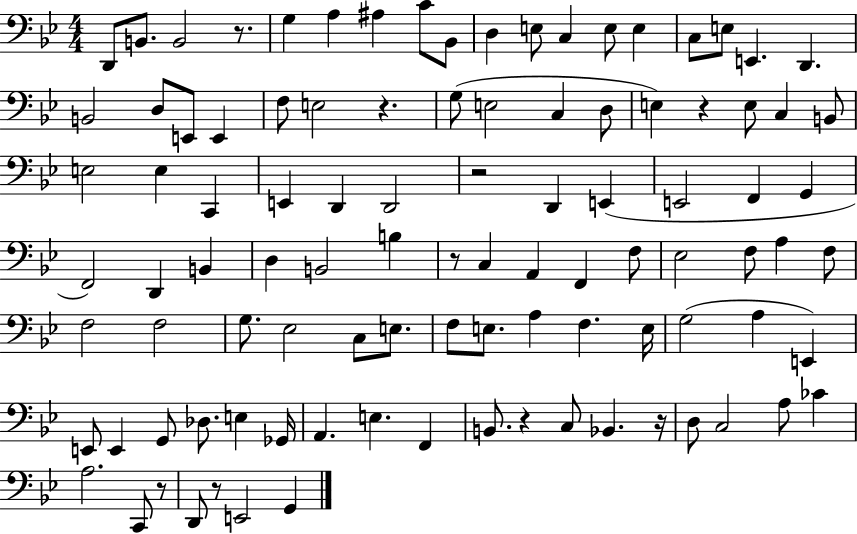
X:1
T:
M:4/4
L:1/8
K:Bb clef=bass
D,, =B,,3/2 =B,,4 z3/2 | G,2 A,2 ^A,2 C B,, | D,2 =E, C,2 =E, =E,2 | C, =E, =E,,3 D,,3 |
=B,,4 D, =E,, =E,,2 | F, =E,4 z3 | (G, =E,4 C,2 D, | =E,2) z2 =E, C,2 =B,, |
=E,4 =E,2 C,,2 | =E,,2 D,,2 D,,4 | z4 D,,2 (=E,,2 | =E,,4 F,,2 G,,2 |
F,,4) D,,2 =B,,2 | D,2 =B,,4 =B,2 | z C,2 A,,2 F,,2 F, | E,4 F, A,2 F, |
F,4 F,4 | G,3/2 E,4 C, =E,3/2 | F, =E,3/2 A,2 F,3 =E,/2 | (G,4 A,2 =E,,2) |
=E,, =E,,2 G,, _D,3/2 =E,2 _G,,/2 | A,,3 =E,3 F,,2 | =B,,3/2 z2 C, _B,,3 z/2 | D, C,4 A, _C2 |
A,6 C,, z | D,, z =E,,4 G,,2 |]